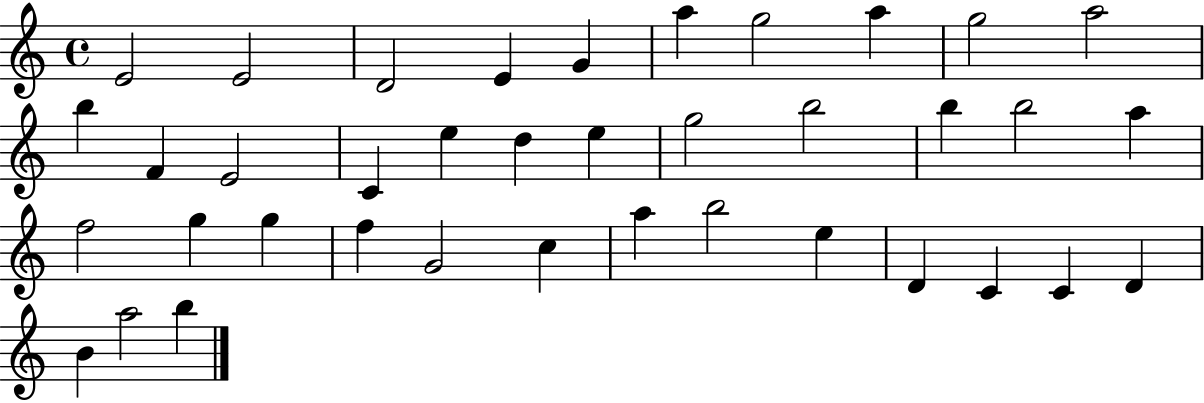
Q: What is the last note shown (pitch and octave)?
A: B5